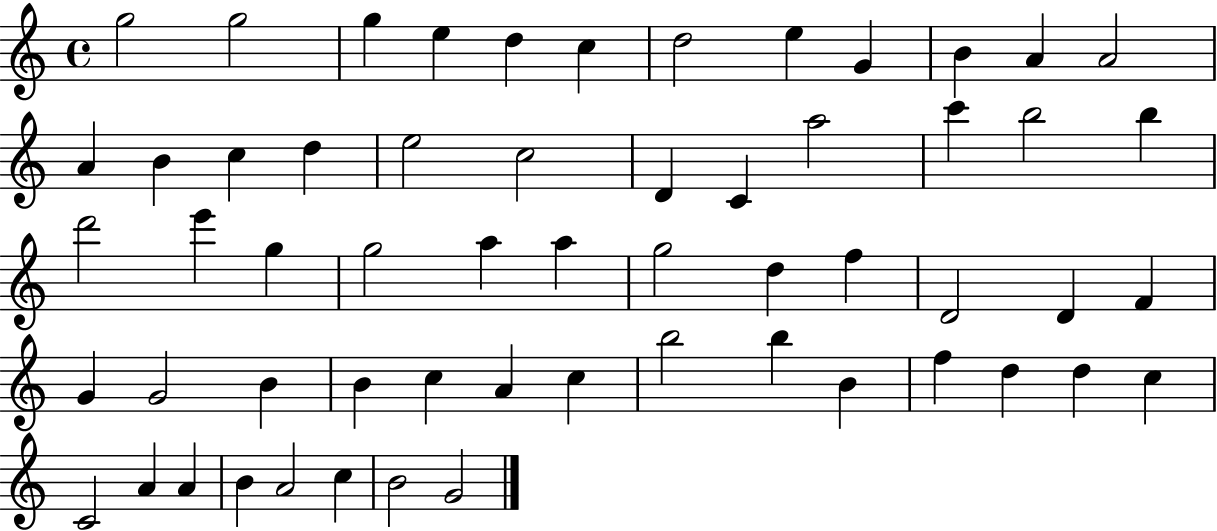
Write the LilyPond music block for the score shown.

{
  \clef treble
  \time 4/4
  \defaultTimeSignature
  \key c \major
  g''2 g''2 | g''4 e''4 d''4 c''4 | d''2 e''4 g'4 | b'4 a'4 a'2 | \break a'4 b'4 c''4 d''4 | e''2 c''2 | d'4 c'4 a''2 | c'''4 b''2 b''4 | \break d'''2 e'''4 g''4 | g''2 a''4 a''4 | g''2 d''4 f''4 | d'2 d'4 f'4 | \break g'4 g'2 b'4 | b'4 c''4 a'4 c''4 | b''2 b''4 b'4 | f''4 d''4 d''4 c''4 | \break c'2 a'4 a'4 | b'4 a'2 c''4 | b'2 g'2 | \bar "|."
}